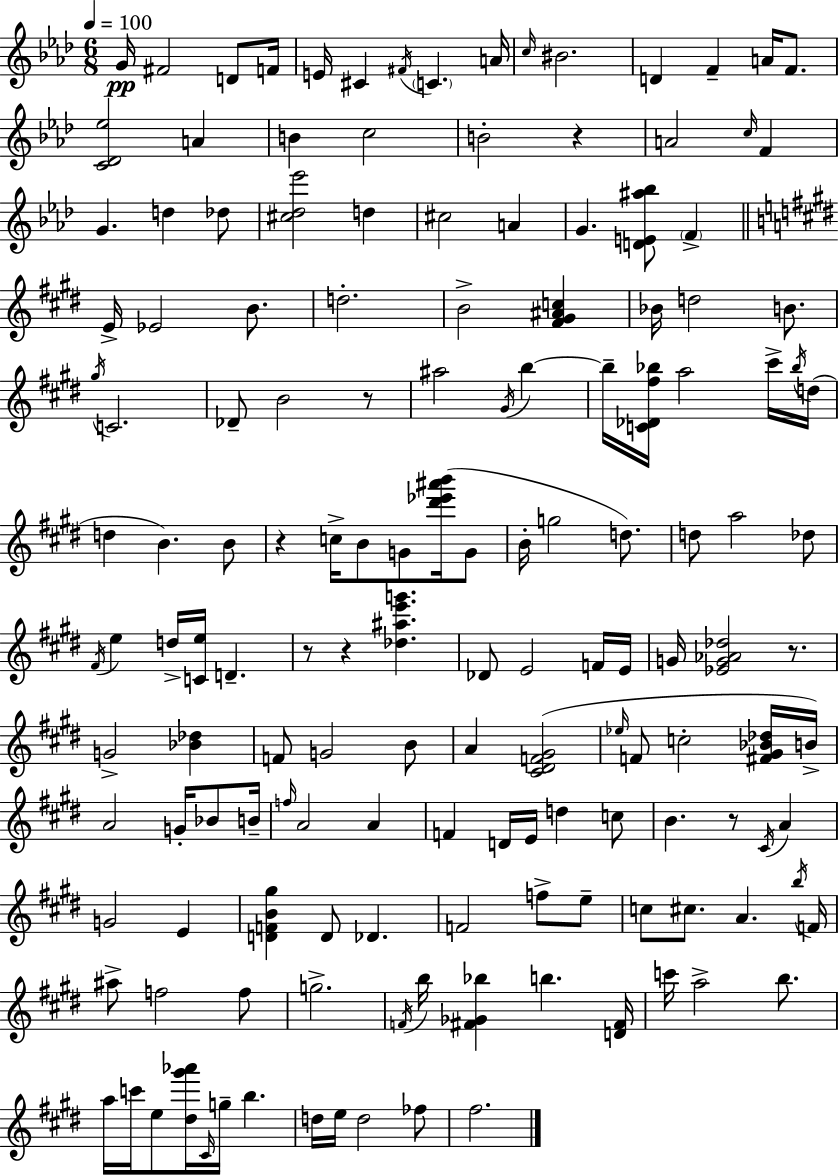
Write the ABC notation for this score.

X:1
T:
M:6/8
L:1/8
Q:1/4=100
K:Fm
!pp!G/2 ^F4 =D =F/2 | =E/2 ^C2 {/^F/2} =C3 =A/2 | {c/2} ^B6 | =D2 !tenuto!F2 =A/2 F3/2 |
[CDe]4 =A2 | =B2 c4 | .=B4 z2 | =A4 {c/2} F2 |
G3 =d2 _d | [^cde']4 =d2 | ^c4 =A2 | G3 [=D=E^ab] !accent!F2 ||
K:E
!accent!E/2 _E4 B3/2 | .=d6 | !accent!B4 [FG^A=c]2 | _B/2 =d4 =B3/2 |
{/g/2} =C6 | !tenuto!_D B4 z | ^a4 {/G/2} b2- | !tenuto!b/2 [=C_Df_b]/2 a4 !accent!^c'/2 {/_b/2} (=d/2 |
=d2 B3) B | z2 !accent!=c/2 B =G ([d'_e'^a'b']/2 =G | .B/2 =g4 =d3/2) | =d a4 _d |
{/F/2} e2 !accent!=d/2 [=Ce]/2 !tenuto!=D3 | z z2 [_d^ae'=g']3 | _D E4 =F/2 E/2 | =G/2 [_E=G_A_d]4 z3/2 |
!accent!=G4 [_B_d]2 | =F =G4 B | A2 ([CD=FG]4 | {_e/2} =F .=c4 [^FG_B_d]/2 !accent!=B/2) |
A4 .=G/2 _B !tenuto!=B/2 | {=f/2} A4 A2 | =F2 =D/2 E/2 =d2 =c | B3 z {/C/2} A2 |
=G4 E2 | [=D=FBg]2 =D _D3 | =F4 !accent!=f !tenuto!e | =c ^c3/2 A3 {/b/2} =F/2 |
!accent!^a =f4 =f | !accent!=g6 | {/=F/2} b/2 [^F_G_b]2 =b3 [=D^F]/2 | =c'/2 !accent!a4 b3/2 |
a/2 =c'/2 e [dg'_a']/2 {^C/2} !tenuto!=g/2 b3 | =d/2 e/2 =d4 _f | f6 |]